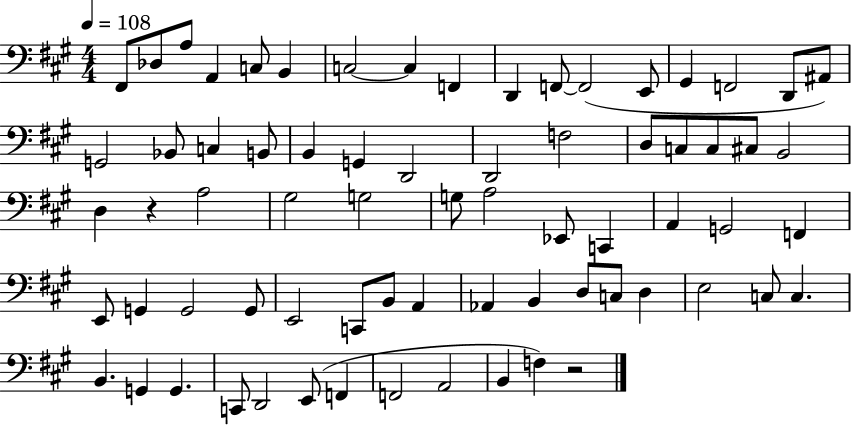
{
  \clef bass
  \numericTimeSignature
  \time 4/4
  \key a \major
  \tempo 4 = 108
  fis,8 des8 a8 a,4 c8 b,4 | c2~ c4 f,4 | d,4 f,8~ f,2( e,8 | gis,4 f,2 d,8 ais,8) | \break g,2 bes,8 c4 b,8 | b,4 g,4 d,2 | d,2 f2 | d8 c8 c8 cis8 b,2 | \break d4 r4 a2 | gis2 g2 | g8 a2 ees,8 c,4 | a,4 g,2 f,4 | \break e,8 g,4 g,2 g,8 | e,2 c,8 b,8 a,4 | aes,4 b,4 d8 c8 d4 | e2 c8 c4. | \break b,4. g,4 g,4. | c,8 d,2 e,8( f,4 | f,2 a,2 | b,4 f4) r2 | \break \bar "|."
}